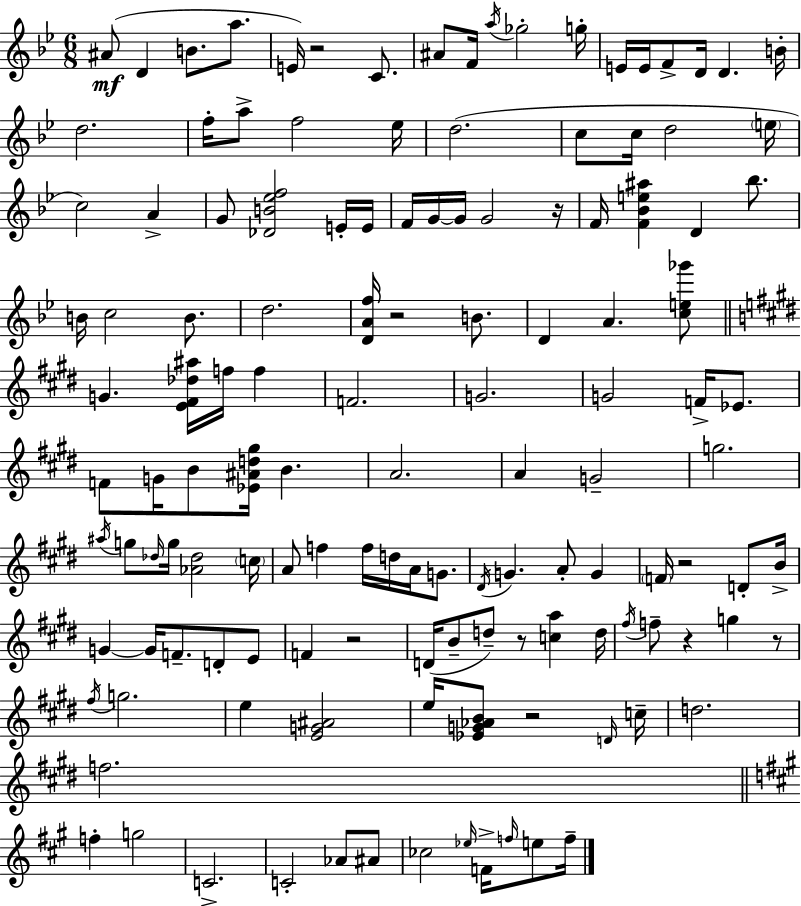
A#4/e D4/q B4/e. A5/e. E4/s R/h C4/e. A#4/e F4/s {A5/s} Gb5/h G5/s E4/s E4/s F4/e D4/s D4/q. B4/s D5/h. F5/s A5/e F5/h Eb5/s D5/h. C5/e C5/s D5/h E5/s C5/h A4/q G4/e [Db4,B4,Eb5,F5]/h E4/s E4/s F4/s G4/s G4/s G4/h R/s F4/s [F4,Bb4,E5,A#5]/q D4/q Bb5/e. B4/s C5/h B4/e. D5/h. [D4,A4,F5]/s R/h B4/e. D4/q A4/q. [C5,E5,Gb6]/e G4/q. [E4,F#4,Db5,A#5]/s F5/s F5/q F4/h. G4/h. G4/h F4/s Eb4/e. F4/e G4/s B4/e [Eb4,A#4,D5,G#5]/s B4/q. A4/h. A4/q G4/h G5/h. {A#5/s} G5/e {Db5/s} G5/s [Ab4,Db5]/h C5/s A4/e F5/q F5/s D5/s A4/s G4/e. {D#4/s} G4/q. A4/e G4/q F4/s R/h D4/e B4/s G4/q G4/s F4/e. D4/e E4/e F4/q R/h D4/s B4/e D5/e R/e [C5,A5]/q D5/s {F#5/s} F5/e R/q G5/q R/e {F#5/s} G5/h. E5/q [E4,G4,A#4]/h E5/s [Eb4,G4,Ab4,B4]/e R/h {D4/s} C5/s D5/h. F5/h. F5/q G5/h C4/h. C4/h Ab4/e A#4/e Cb5/h {Eb5/s} F4/s {F5/s} E5/e F5/s